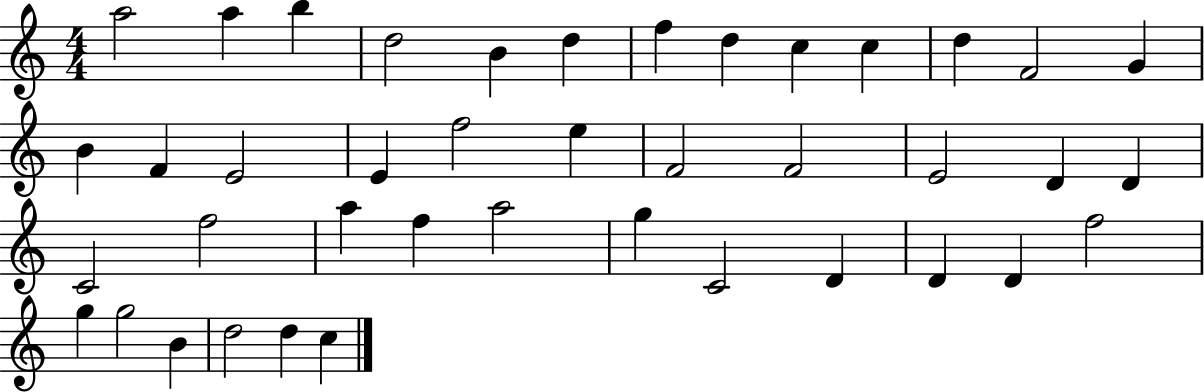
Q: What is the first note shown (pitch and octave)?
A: A5